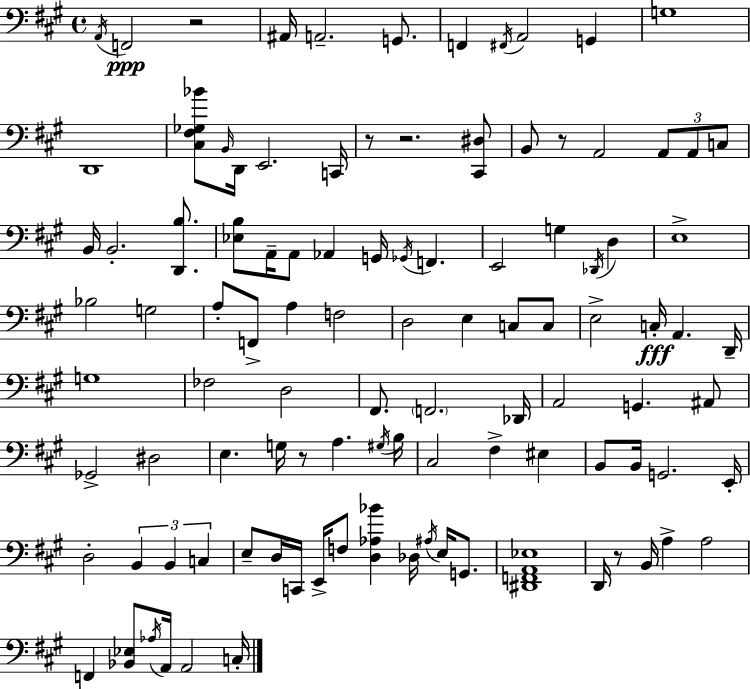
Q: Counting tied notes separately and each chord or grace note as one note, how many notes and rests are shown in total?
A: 105